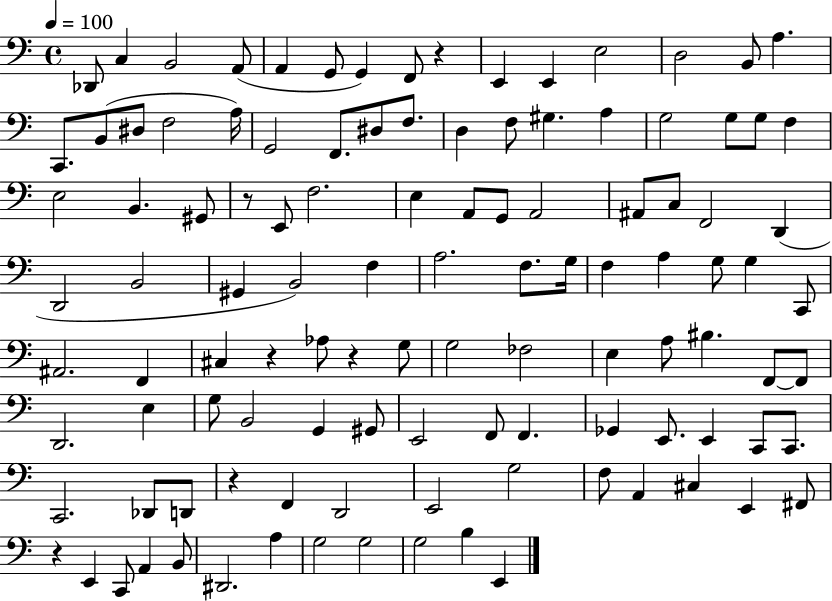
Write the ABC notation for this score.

X:1
T:
M:C
L:1/8
Q:1/4=100
K:C clef=bass
_D,, C,2 B,,4 (A,, | A,,2 G,, G,,2) F,, z2 | E,,2 E,,2 E,4 | D,4 B,, A,3 |
C,,3/2 (B,, ^D, F,4 A,/2) | G,,4 F,,3/2 ^D, F,3/2 | D,2 F, ^G,3 A,2 | G,4 G, G, F,2 |
E,4 B,,3 ^G,, | z E,, F,6 | E,2 A,, G,, A,,4 | ^A,, C, F,,4 (D,,2 |
D,,4 B,,4 | ^G,,2 B,,4) F,2 | A,6 F,3/2 G,/2 | F,2 A,2 G, G,2 C,, |
^A,,6 F,,2 | ^C,2 z2 _A, z2 G, | G,4 _F,4 | E,2 A, ^B,3 F,,- F,, |
D,,6 E,2 | G, B,,4 G,,2 ^G,, | E,,4 F,, F,,3 | _G,,2 E,,3/2 E,,2 C,, C,,3/2 |
C,,6 _D,, =D,, | z2 F,,2 D,,4 | E,,4 G,4 | F, A,,2 ^C,2 E,,2 ^F,, |
z2 E,,2 C,, A,,2 B,, | ^D,,6 A,2 | G,4 G,4 | G,4 B,2 E,,2 |]